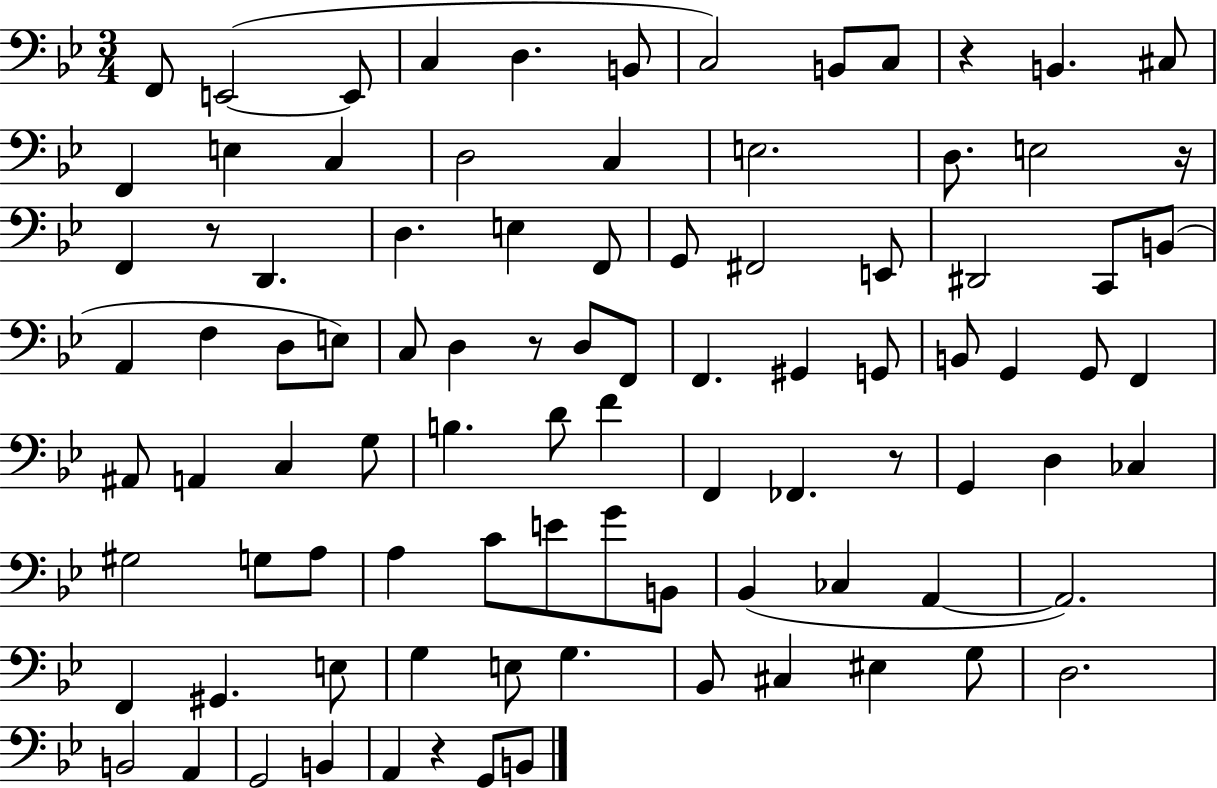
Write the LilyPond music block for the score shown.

{
  \clef bass
  \numericTimeSignature
  \time 3/4
  \key bes \major
  f,8 e,2~( e,8 | c4 d4. b,8 | c2) b,8 c8 | r4 b,4. cis8 | \break f,4 e4 c4 | d2 c4 | e2. | d8. e2 r16 | \break f,4 r8 d,4. | d4. e4 f,8 | g,8 fis,2 e,8 | dis,2 c,8 b,8( | \break a,4 f4 d8 e8) | c8 d4 r8 d8 f,8 | f,4. gis,4 g,8 | b,8 g,4 g,8 f,4 | \break ais,8 a,4 c4 g8 | b4. d'8 f'4 | f,4 fes,4. r8 | g,4 d4 ces4 | \break gis2 g8 a8 | a4 c'8 e'8 g'8 b,8 | bes,4( ces4 a,4~ | a,2.) | \break f,4 gis,4. e8 | g4 e8 g4. | bes,8 cis4 eis4 g8 | d2. | \break b,2 a,4 | g,2 b,4 | a,4 r4 g,8 b,8 | \bar "|."
}